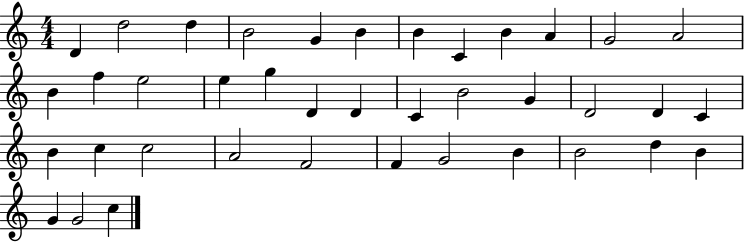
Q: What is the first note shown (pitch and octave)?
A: D4